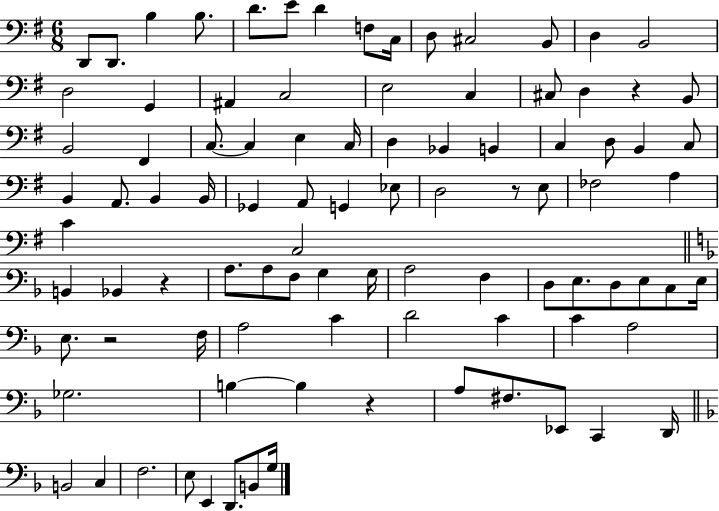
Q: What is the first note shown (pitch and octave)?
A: D2